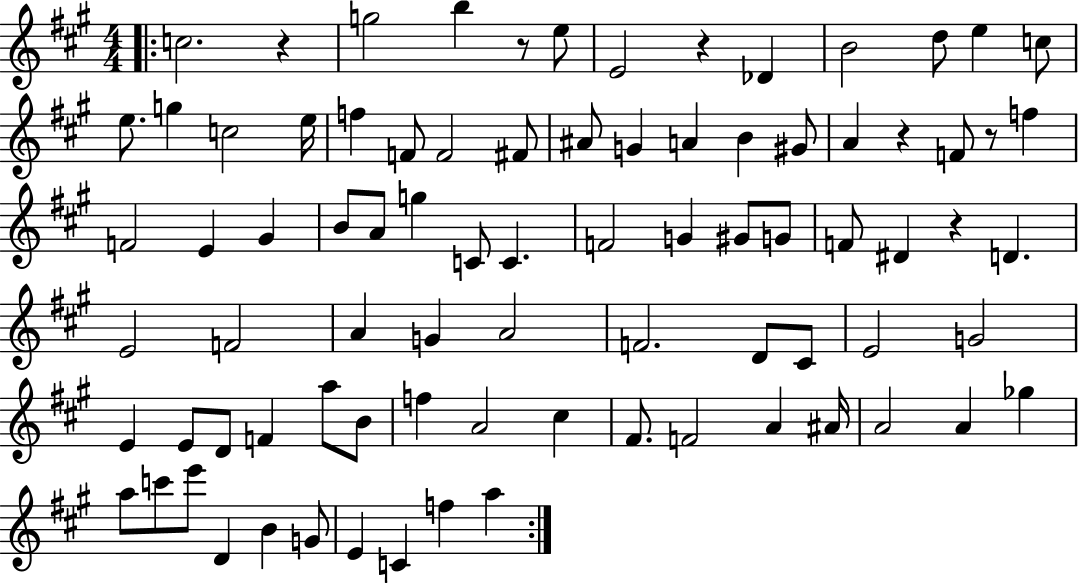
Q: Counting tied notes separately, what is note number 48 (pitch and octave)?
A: D4